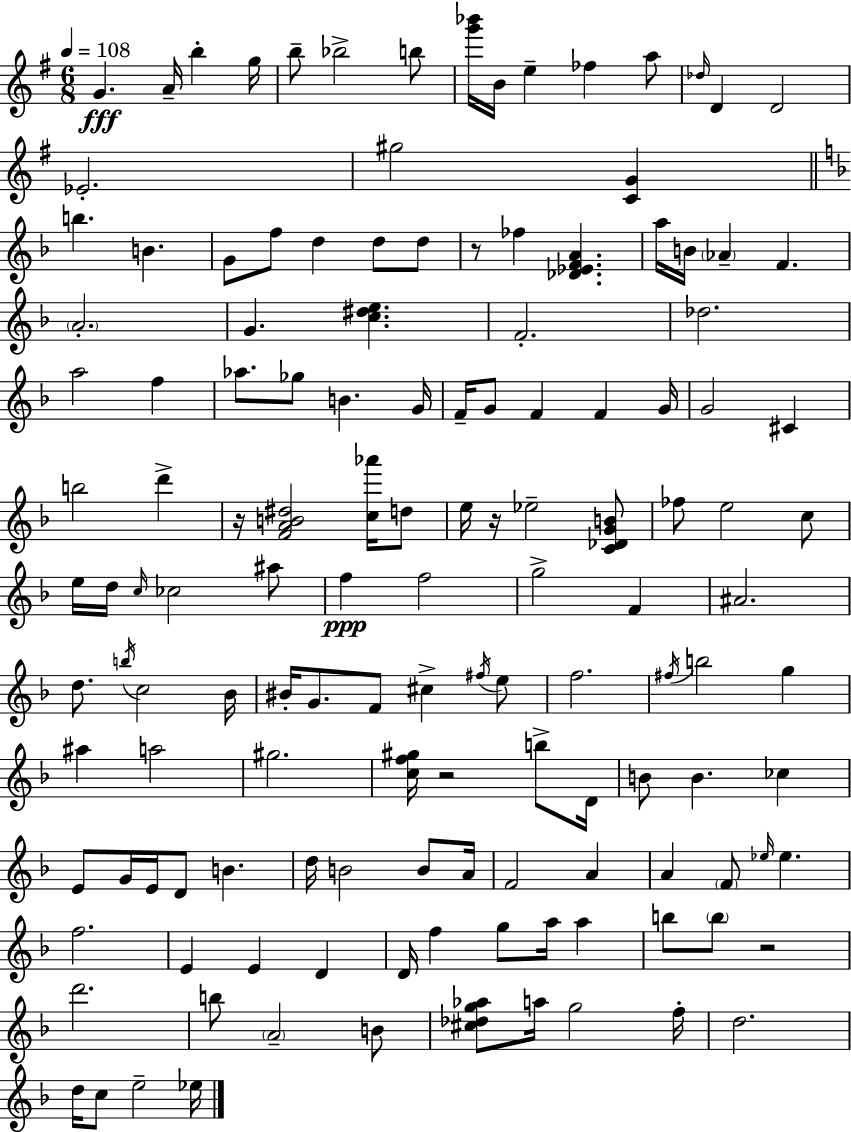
G4/q. A4/s B5/q G5/s B5/e Bb5/h B5/e [G6,Bb6]/s B4/s E5/q Fb5/q A5/e {Db5/s} D4/q D4/h Eb4/h. G#5/h [C4,G4]/q B5/q. B4/q. G4/e F5/e D5/q D5/e D5/e R/e Fb5/q [Db4,Eb4,F4,A4]/q. A5/s B4/s Ab4/q F4/q. A4/h. G4/q. [C5,D#5,E5]/q. F4/h. Db5/h. A5/h F5/q Ab5/e. Gb5/e B4/q. G4/s F4/s G4/e F4/q F4/q G4/s G4/h C#4/q B5/h D6/q R/s [F4,A4,B4,D#5]/h [C5,Ab6]/s D5/e E5/s R/s Eb5/h [C4,Db4,G4,B4]/e Fb5/e E5/h C5/e E5/s D5/s {C5/s} Cb5/h A#5/e F5/q F5/h G5/h F4/q A#4/h. D5/e. {B5/s} C5/h Bb4/s B#4/s G4/e. F4/e C#5/q {F#5/s} E5/e F5/h. {F#5/s} B5/h G5/q A#5/q A5/h G#5/h. [C5,F5,G#5]/s R/h B5/e D4/s B4/e B4/q. Cb5/q E4/e G4/s E4/s D4/e B4/q. D5/s B4/h B4/e A4/s F4/h A4/q A4/q F4/e {Eb5/s} Eb5/q. F5/h. E4/q E4/q D4/q D4/s F5/q G5/e A5/s A5/q B5/e B5/e R/h D6/h. B5/e A4/h B4/e [C#5,Db5,G5,Ab5]/e A5/s G5/h F5/s D5/h. D5/s C5/e E5/h Eb5/s